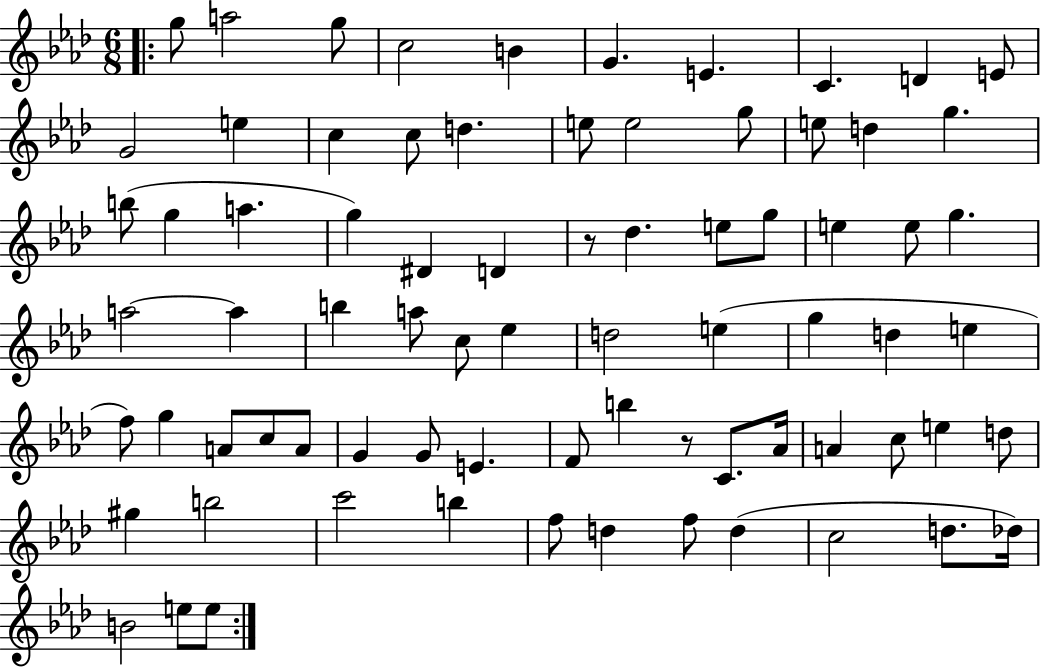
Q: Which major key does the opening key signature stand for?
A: Ab major